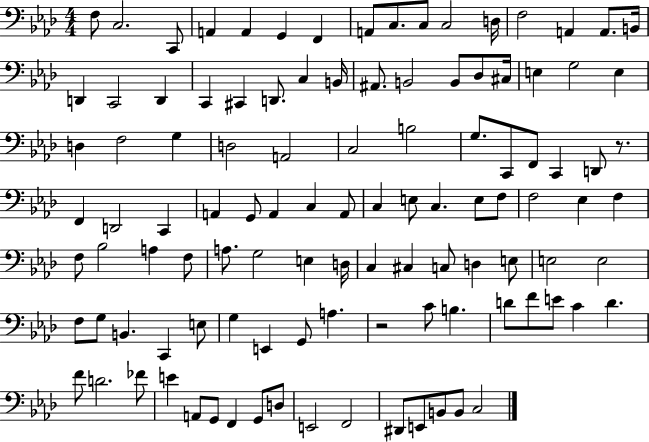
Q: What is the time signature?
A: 4/4